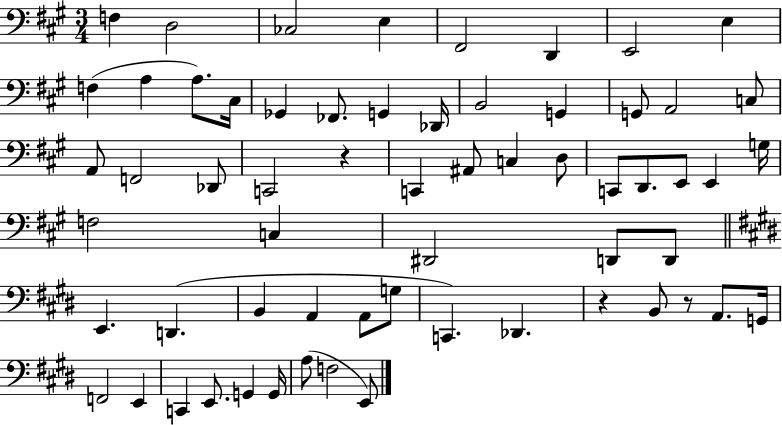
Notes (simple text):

F3/q D3/h Cb3/h E3/q F#2/h D2/q E2/h E3/q F3/q A3/q A3/e. C#3/s Gb2/q Fb2/e. G2/q Db2/s B2/h G2/q G2/e A2/h C3/e A2/e F2/h Db2/e C2/h R/q C2/q A#2/e C3/q D3/e C2/e D2/e. E2/e E2/q G3/s F3/h C3/q D#2/h D2/e D2/e E2/q. D2/q. B2/q A2/q A2/e G3/e C2/q. Db2/q. R/q B2/e R/e A2/e. G2/s F2/h E2/q C2/q E2/e. G2/q G2/s A3/e F3/h E2/e